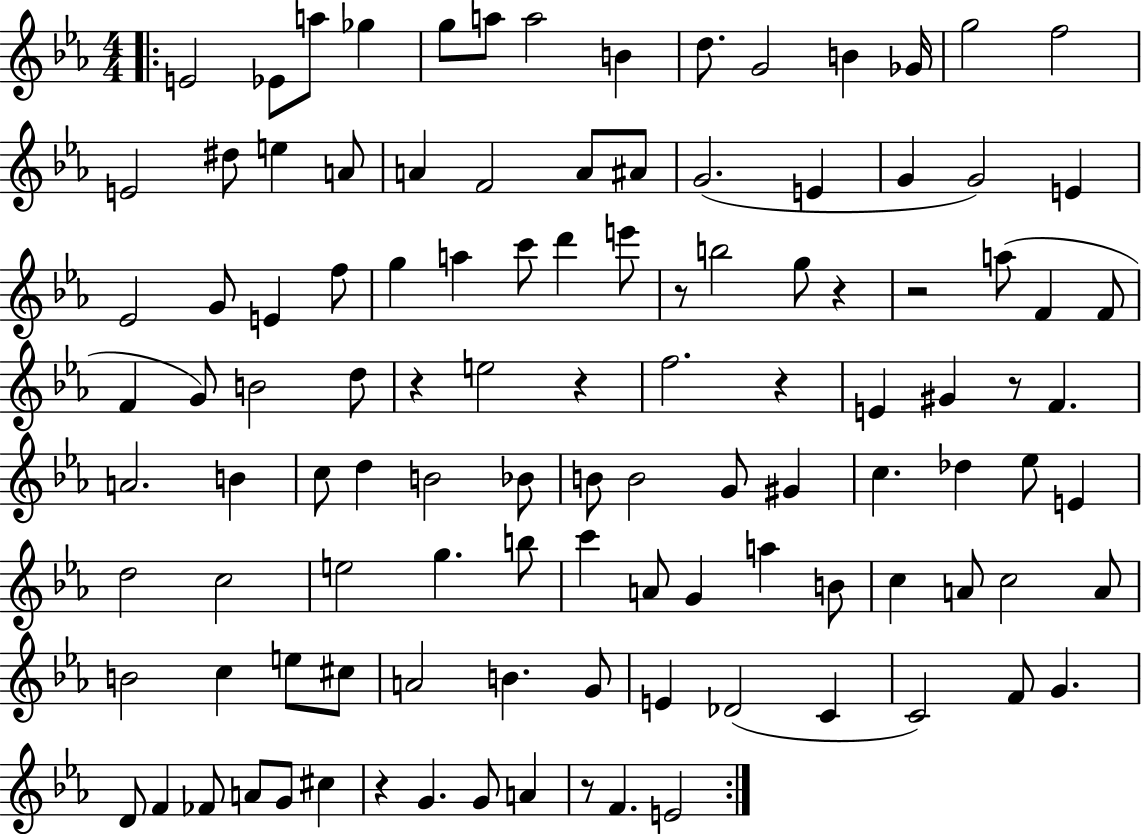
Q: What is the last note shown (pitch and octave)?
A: E4